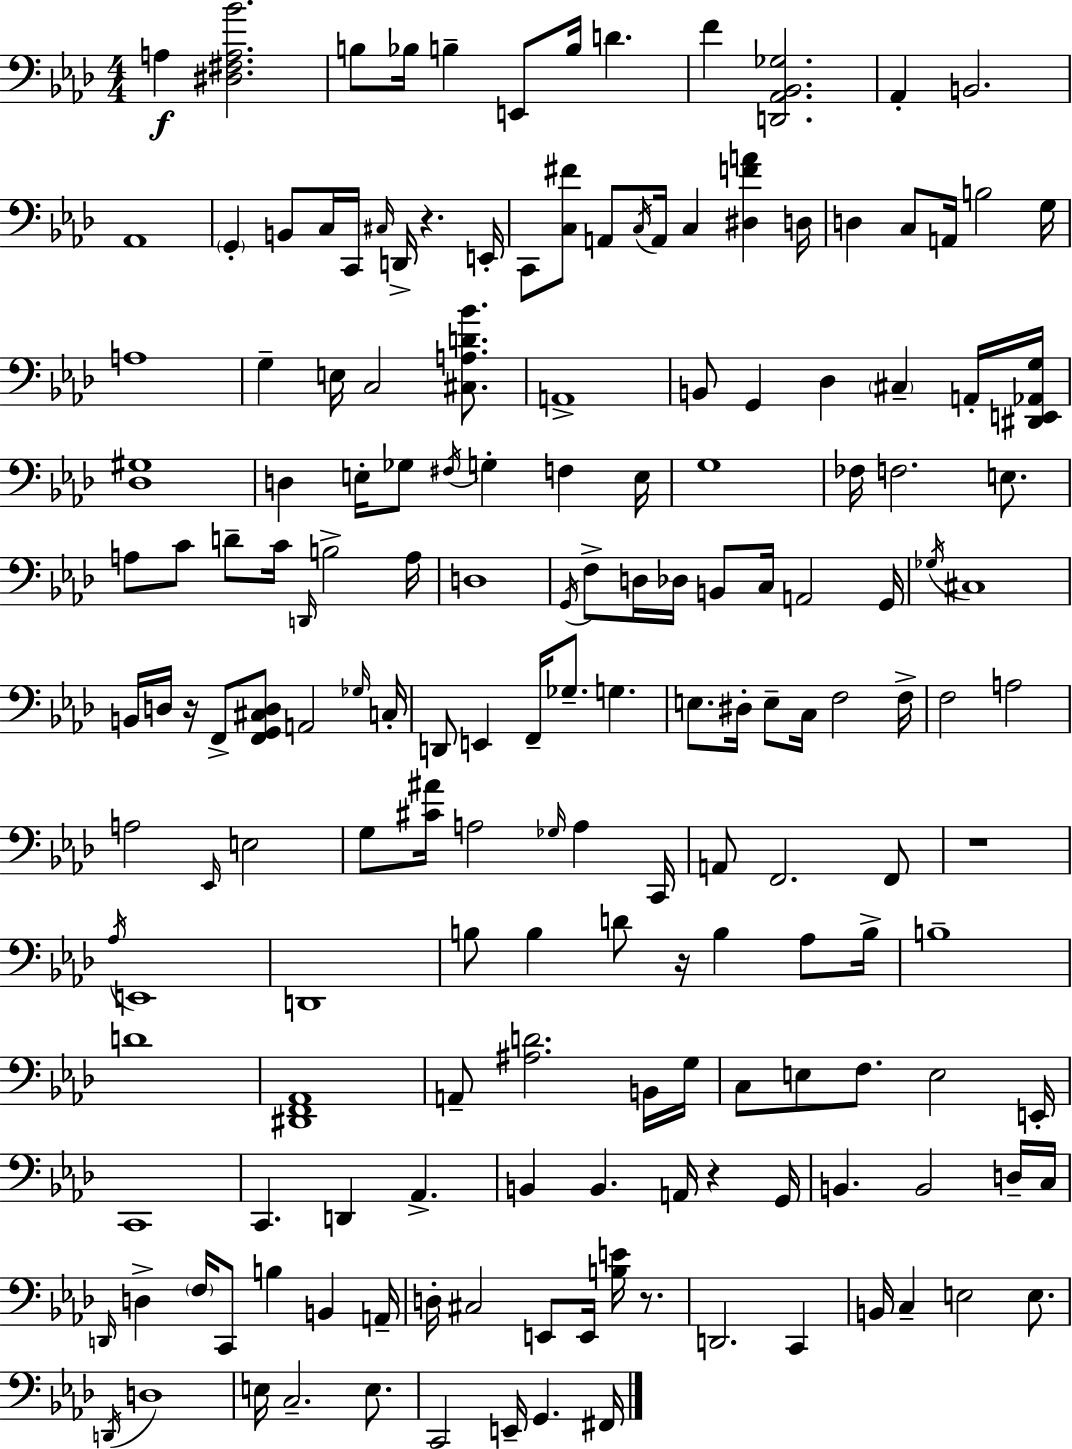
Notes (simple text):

A3/q [D#3,F#3,A3,Bb4]/h. B3/e Bb3/s B3/q E2/e B3/s D4/q. F4/q [D2,Ab2,Bb2,Gb3]/h. Ab2/q B2/h. Ab2/w G2/q B2/e C3/s C2/s {C#3/s} D2/s R/q. E2/s C2/e [C3,F#4]/e A2/e {C3/s} A2/s C3/q [D#3,F4,A4]/q D3/s D3/q C3/e A2/s B3/h G3/s A3/w G3/q E3/s C3/h [C#3,A3,D4,Bb4]/e. A2/w B2/e G2/q Db3/q C#3/q A2/s [D#2,E2,Ab2,G3]/s [Db3,G#3]/w D3/q E3/s Gb3/e {F#3/s} G3/q F3/q E3/s G3/w Fb3/s F3/h. E3/e. A3/e C4/e D4/e C4/s {D2/s} B3/h A3/s D3/w {G2/s} F3/e D3/s Db3/s B2/e C3/s A2/h G2/s {Gb3/s} C#3/w B2/s D3/s R/s F2/e [F2,G2,C#3,D3]/e A2/h {Gb3/s} C3/s D2/e E2/q F2/s Gb3/e. G3/q. E3/e. D#3/s E3/e C3/s F3/h F3/s F3/h A3/h A3/h {Eb2/s} E3/h G3/e [C#4,A#4]/s A3/h {Gb3/s} A3/q C2/s A2/e F2/h. F2/e R/w {Ab3/s} E2/w D2/w B3/e B3/q D4/e R/s B3/q Ab3/e B3/s B3/w D4/w [D#2,F2,Ab2]/w A2/e [A#3,D4]/h. B2/s G3/s C3/e E3/e F3/e. E3/h E2/s C2/w C2/q. D2/q Ab2/q. B2/q B2/q. A2/s R/q G2/s B2/q. B2/h D3/s C3/s {D2/s} D3/q F3/s C2/e B3/q B2/q A2/s D3/s C#3/h E2/e E2/s [B3,E4]/s R/e. D2/h. C2/q B2/s C3/q E3/h E3/e. {D2/s} D3/w E3/s C3/h. E3/e. C2/h E2/s G2/q. F#2/s